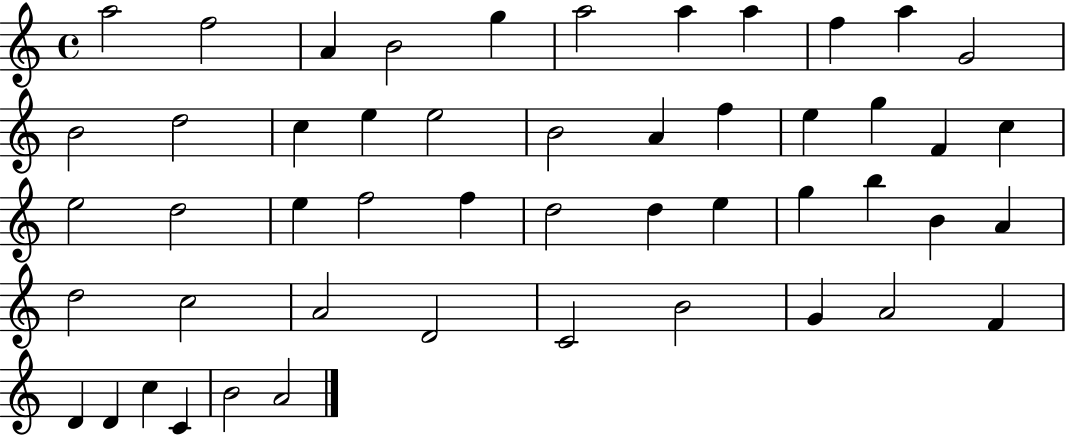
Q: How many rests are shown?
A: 0